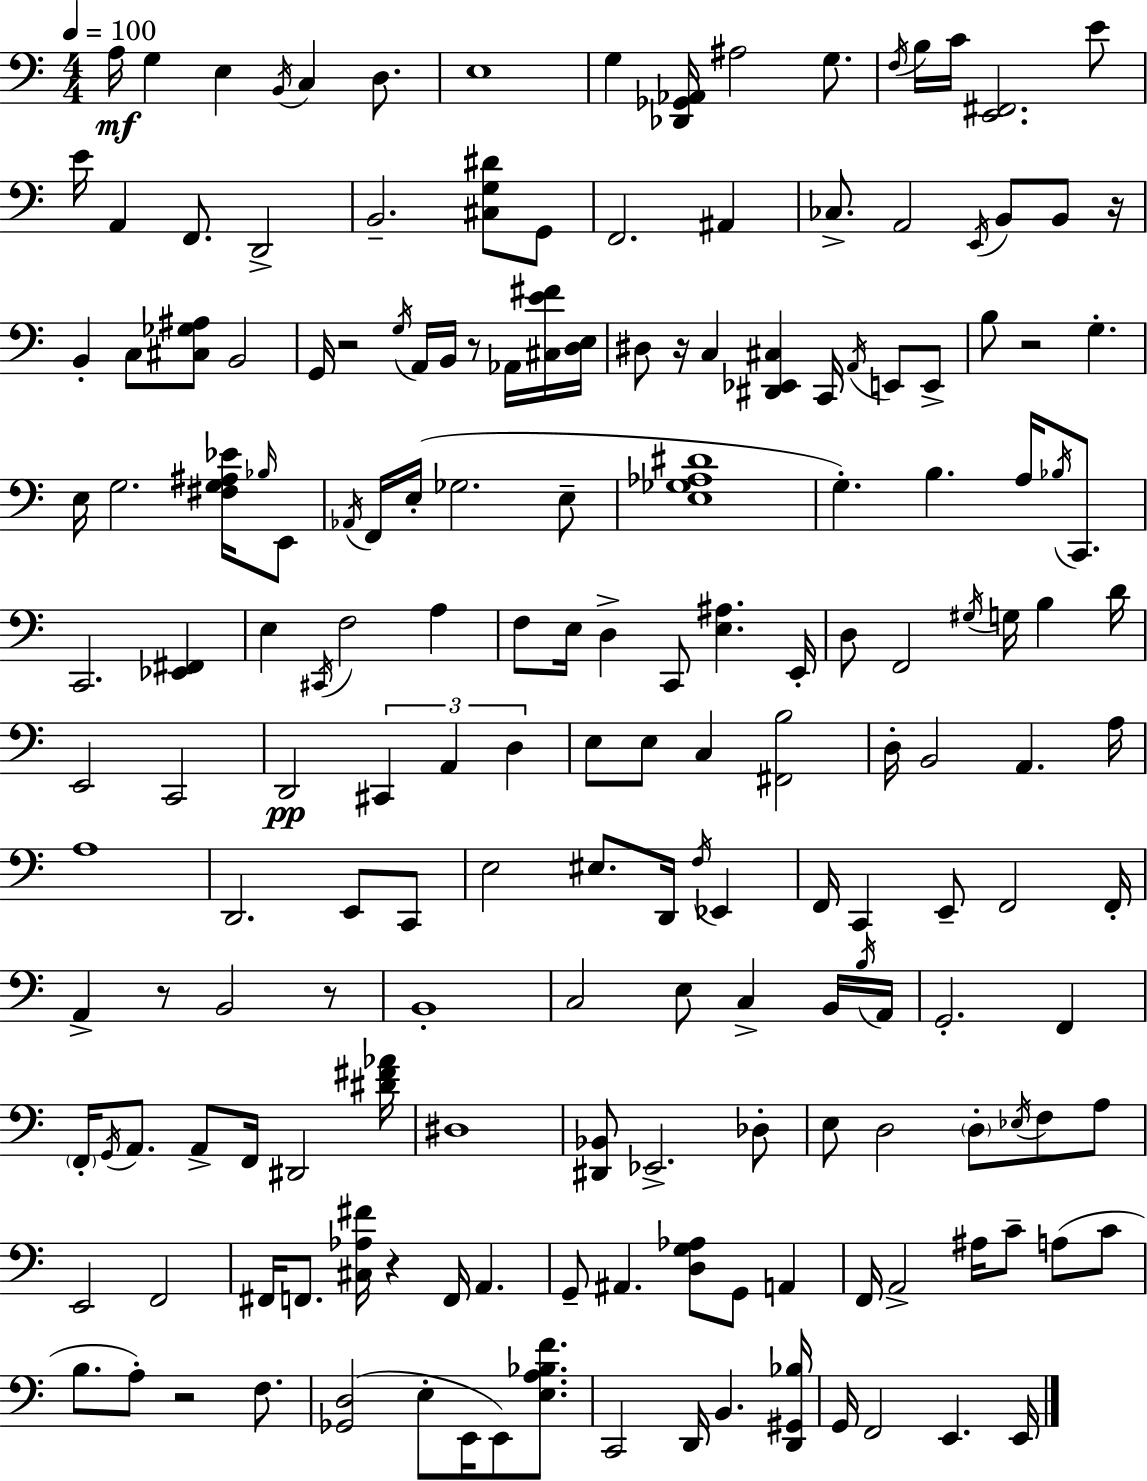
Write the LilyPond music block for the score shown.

{
  \clef bass
  \numericTimeSignature
  \time 4/4
  \key c \major
  \tempo 4 = 100
  a16\mf g4 e4 \acciaccatura { b,16 } c4 d8. | e1 | g4 <des, ges, aes,>16 ais2 g8. | \acciaccatura { f16 } b16 c'16 <e, fis,>2. e'8 | \break e'16 a,4 f,8. d,2-> | b,2.-- <cis g dis'>8 g,8 | f,2. ais,4 | ces8.-> a,2 \acciaccatura { e,16 } b,8 b,8 r16 | \break b,4-. c8 <cis ges ais>8 b,2 | g,16 r2 \acciaccatura { g16 } a,16 b,16 r8 aes,16 <cis e' fis'>16 <d e>16 | dis8 r16 c4 <dis, ees, cis>4 c,16 \acciaccatura { a,16 } e,8 e,8-> | b8 r2 g4.-. | \break e16 g2. <fis g ais ees'>16 \grace { bes16 } e,8 | \acciaccatura { aes,16 } f,16 e16-.( ges2. e8-- | <e ges aes dis'>1 | g4.-.) b4. a16 \acciaccatura { bes16 } c,8. | \break c,2. <ees, fis,>4 | e4 \acciaccatura { cis,16 } f2 a4 | f8 e16 d4-> c,8 <e ais>4. e,16-. | d8 f,2 \acciaccatura { gis16 } g16 b4 d'16 | \break e,2 c,2 | d,2\pp \tuplet 3/2 { cis,4 a,4 d4 } | e8 e8 c4 <fis, b>2 | d16-. b,2 a,4. a16 | \break a1 | d,2. e,8 c,8 | e2 eis8. d,16 \acciaccatura { f16 } ees,4 | f,16 c,4 e,8-- f,2 f,16-. | \break a,4-> r8 b,2 r8 | b,1-. | c2 e8 c4-> b,16 \acciaccatura { b16 } a,16 | g,2.-. f,4 | \break \parenthesize f,16-. \acciaccatura { g,16 } a,8. a,8-> f,16 dis,2 <dis' fis' aes'>16 | dis1 | <dis, bes,>8 ees,2.-> des8-. | e8 d2 \parenthesize d8-. \acciaccatura { ees16 } f8 a8 | \break e,2 f,2 | fis,16 f,8. <cis aes fis'>16 r4 f,16 a,4. | g,8-- ais,4. <d g aes>8 g,8 a,4 | f,16 a,2-> ais16 c'8-- a8( c'8 | \break b8. a8-.) r2 f8. | <ges, d>2( e8-. e,16 e,8) <e a bes f'>8. | c,2 d,16 b,4. <d, gis, bes>16 | g,16 f,2 e,4. e,16 | \break \bar "|."
}